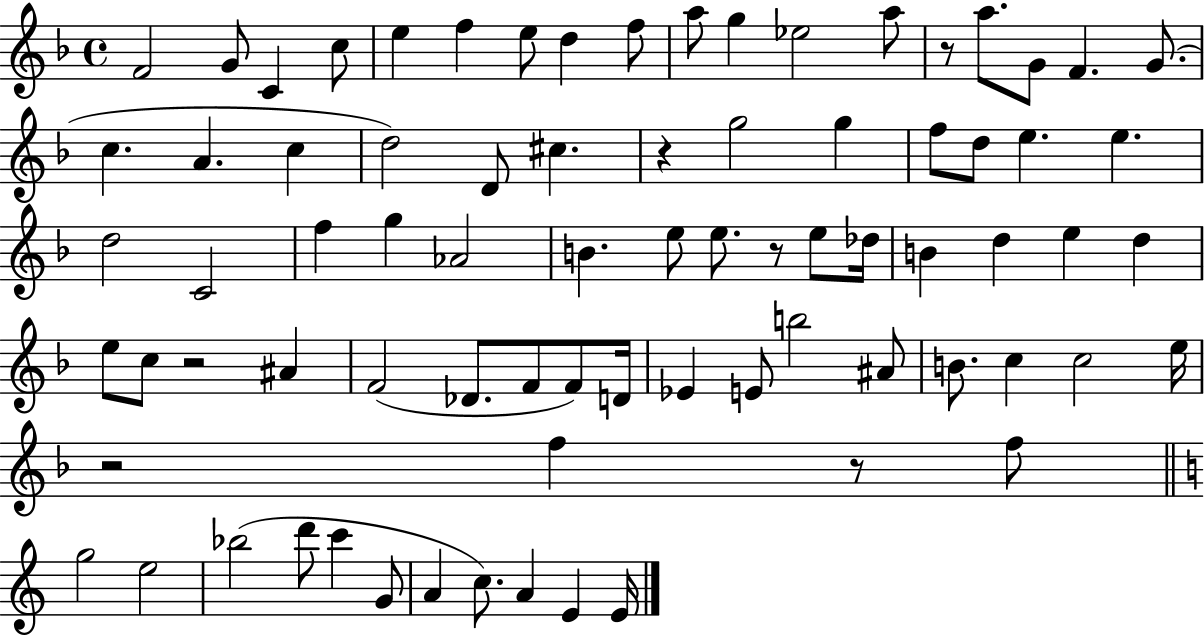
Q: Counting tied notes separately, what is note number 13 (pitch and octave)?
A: A5